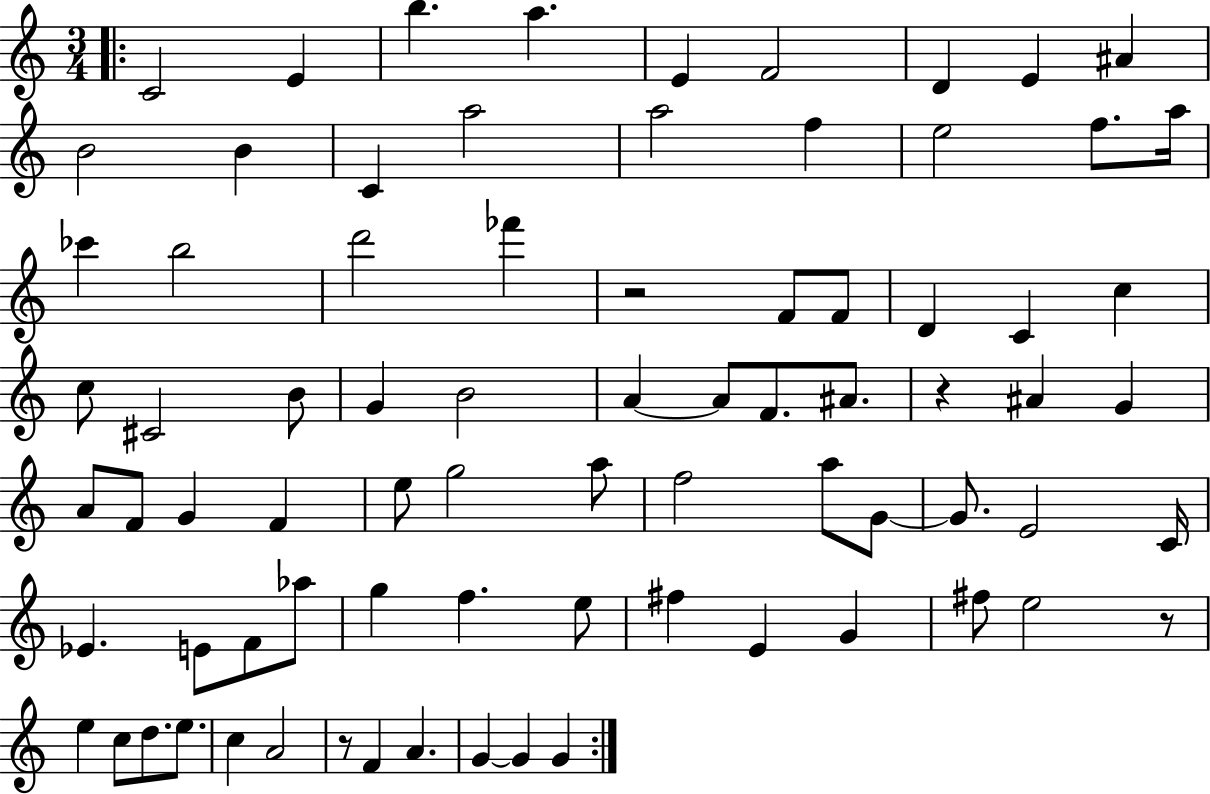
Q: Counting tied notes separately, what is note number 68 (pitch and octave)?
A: C5